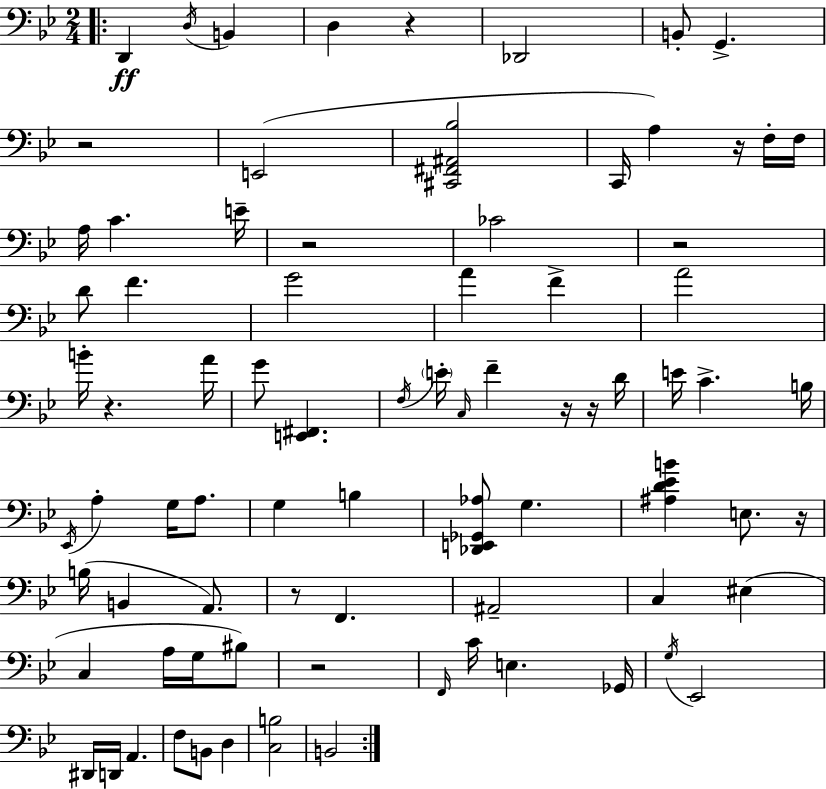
D2/q {D3/s} B2/q D3/q R/q Db2/h B2/e G2/q. R/h E2/h [C#2,F#2,A#2,Bb3]/h C2/s A3/q R/s F3/s F3/s A3/s C4/q. E4/s R/h Cb4/h R/h D4/e F4/q. G4/h A4/q F4/q A4/h B4/s R/q. A4/s G4/e [E2,F#2]/q. {F3/s} E4/s {C3/s} F4/q R/s R/s D4/s E4/s C4/q. B3/s {Eb2/s} A3/q G3/s A3/e. G3/q B3/q [Db2,E2,Gb2,Ab3]/e G3/q. [A#3,D4,Eb4,B4]/q E3/e. R/s B3/s B2/q A2/e. R/e F2/q. A#2/h C3/q E#3/q C3/q A3/s G3/s B#3/e R/h {F2/s} C4/s E3/q. Gb2/s {G3/s} Eb2/h D#2/s D2/s A2/q. F3/e B2/e D3/q [C3,B3]/h B2/h